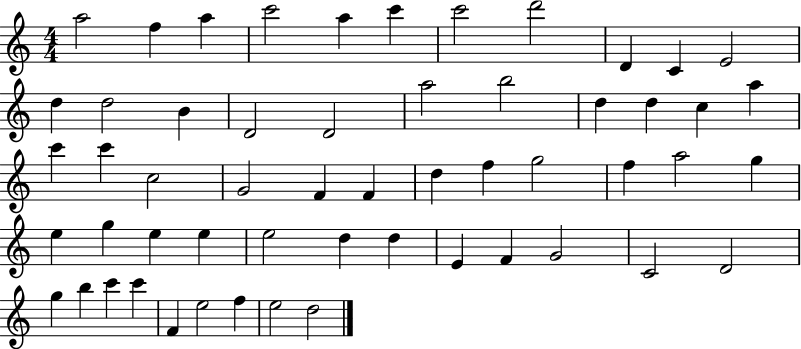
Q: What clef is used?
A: treble